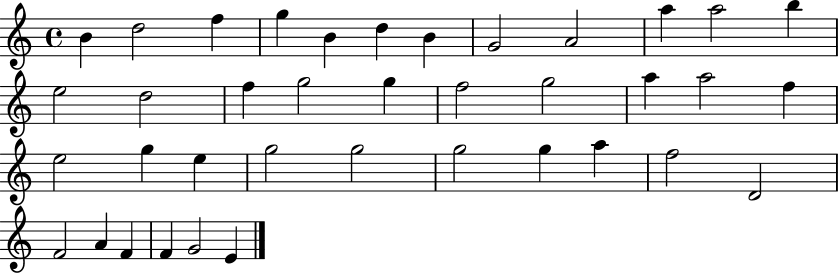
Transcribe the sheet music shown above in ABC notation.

X:1
T:
M:C
L:1/8
K:C
B2 d4 f2 | g2 B2 d2 B2 | G4 A4 | a2 a4 b2 |
e4 d4 | f2 g4 g2 | f4 g4 | a2 a4 f2 |
e4 g2 e2 | g4 g4 | g4 g2 a2 | f4 D4 |
F4 A2 F2 | F2 G4 E2 |]